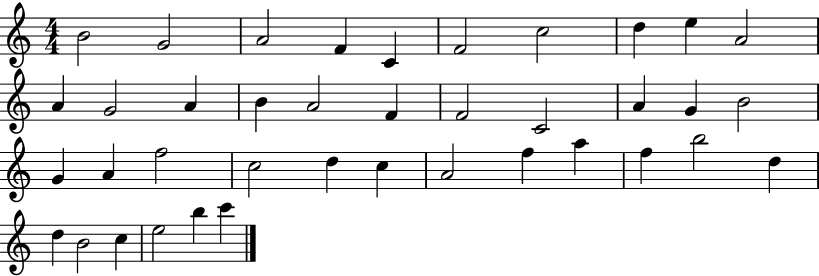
X:1
T:
M:4/4
L:1/8
K:C
B4 G4 | A4 F2 C2 | F4 c4 | d2 e2 A4 |
A2 G4 A2 | B2 A4 F2 | F4 C4 | A2 G2 B4 |
G2 A2 f4 | c4 d2 c2 | A4 f2 a2 | f2 b4 d2 |
d2 B4 c2 | e4 b2 c'2 |]